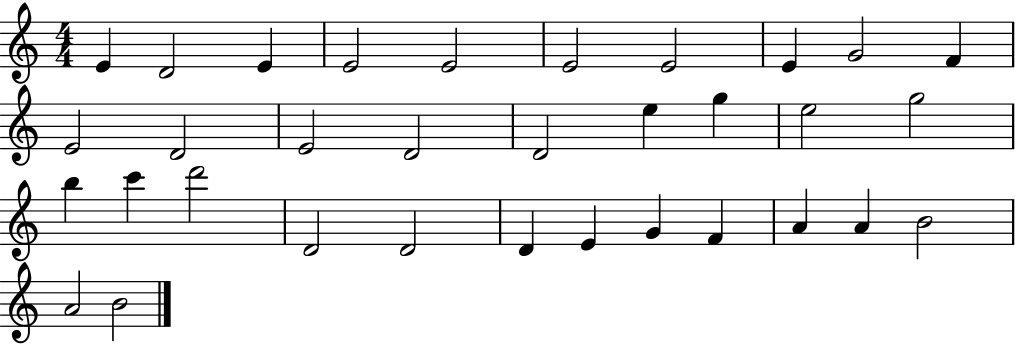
{
  \clef treble
  \numericTimeSignature
  \time 4/4
  \key c \major
  e'4 d'2 e'4 | e'2 e'2 | e'2 e'2 | e'4 g'2 f'4 | \break e'2 d'2 | e'2 d'2 | d'2 e''4 g''4 | e''2 g''2 | \break b''4 c'''4 d'''2 | d'2 d'2 | d'4 e'4 g'4 f'4 | a'4 a'4 b'2 | \break a'2 b'2 | \bar "|."
}